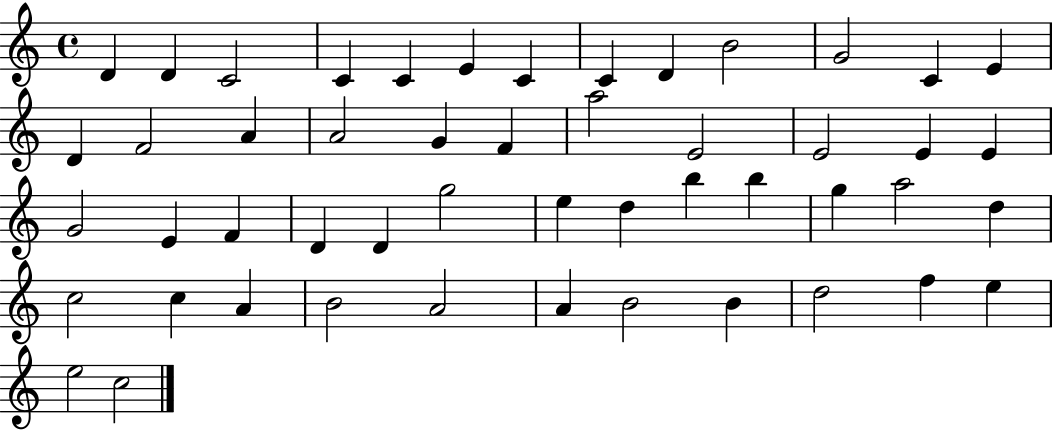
{
  \clef treble
  \time 4/4
  \defaultTimeSignature
  \key c \major
  d'4 d'4 c'2 | c'4 c'4 e'4 c'4 | c'4 d'4 b'2 | g'2 c'4 e'4 | \break d'4 f'2 a'4 | a'2 g'4 f'4 | a''2 e'2 | e'2 e'4 e'4 | \break g'2 e'4 f'4 | d'4 d'4 g''2 | e''4 d''4 b''4 b''4 | g''4 a''2 d''4 | \break c''2 c''4 a'4 | b'2 a'2 | a'4 b'2 b'4 | d''2 f''4 e''4 | \break e''2 c''2 | \bar "|."
}